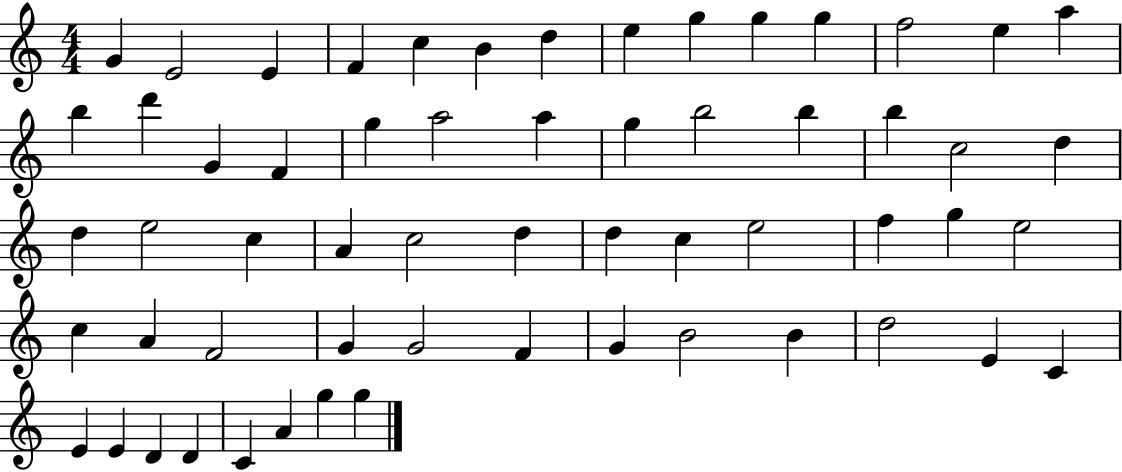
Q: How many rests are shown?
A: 0